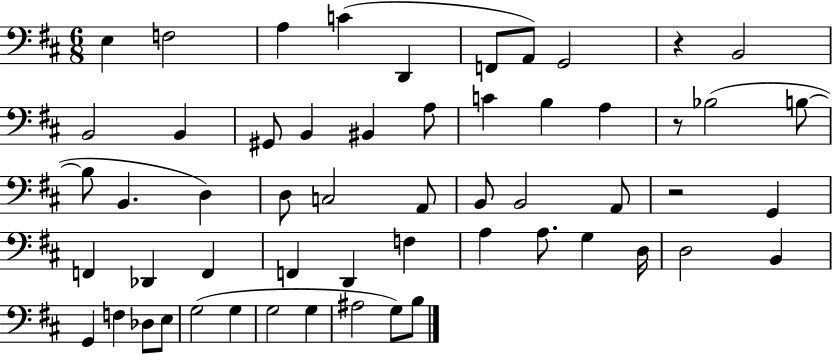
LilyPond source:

{
  \clef bass
  \numericTimeSignature
  \time 6/8
  \key d \major
  e4 f2 | a4 c'4( d,4 | f,8 a,8) g,2 | r4 b,2 | \break b,2 b,4 | gis,8 b,4 bis,4 a8 | c'4 b4 a4 | r8 bes2( b8~ | \break b8 b,4. d4) | d8 c2 a,8 | b,8 b,2 a,8 | r2 g,4 | \break f,4 des,4 f,4 | f,4 d,4 f4 | a4 a8. g4 d16 | d2 b,4 | \break g,4 f4 des8 e8 | g2( g4 | g2 g4 | ais2 g8) b8 | \break \bar "|."
}